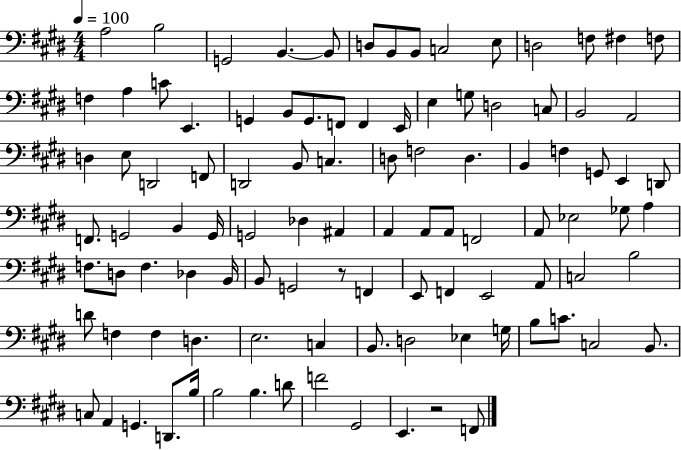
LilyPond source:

{
  \clef bass
  \numericTimeSignature
  \time 4/4
  \key e \major
  \tempo 4 = 100
  a2 b2 | g,2 b,4.~ b,8 | d8 b,8 b,8 c2 e8 | d2 f8 fis4 f8 | \break f4 a4 c'8 e,4. | g,4 b,8 g,8. f,8 f,4 e,16 | e4 g8 d2 c8 | b,2 a,2 | \break d4 e8 d,2 f,8 | d,2 b,8 c4. | d8 f2 d4. | b,4 f4 g,8 e,4 d,8 | \break f,8. g,2 b,4 g,16 | g,2 des4 ais,4 | a,4 a,8 a,8 f,2 | a,8 ees2 ges8 a4 | \break f8. d8 f4. des4 b,16 | b,8 g,2 r8 f,4 | e,8 f,4 e,2 a,8 | c2 b2 | \break d'8 f4 f4 d4. | e2. c4 | b,8. d2 ees4 g16 | b8 c'8. c2 b,8. | \break c8 a,4 g,4. d,8. b16 | b2 b4. d'8 | f'2 gis,2 | e,4. r2 f,8 | \break \bar "|."
}